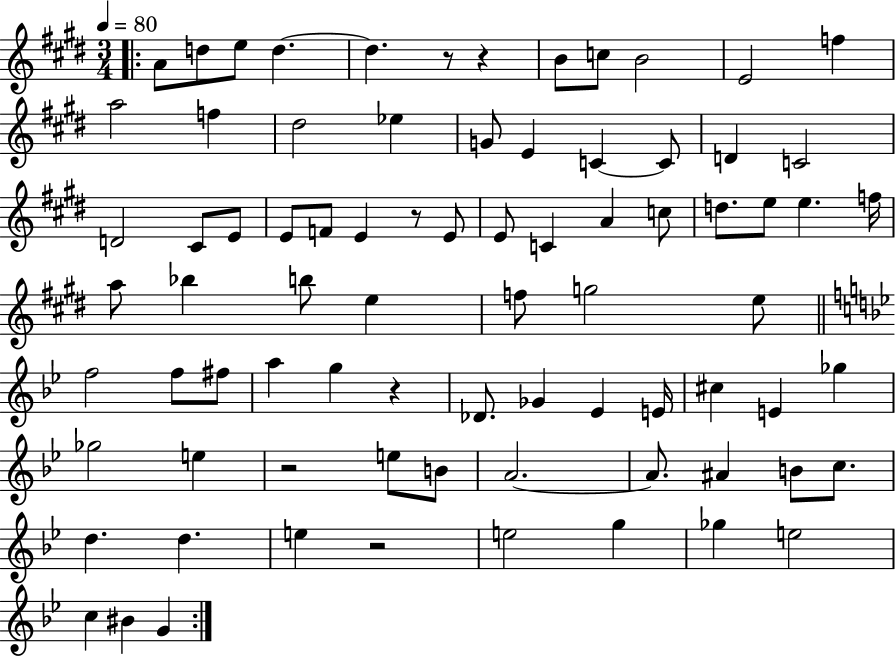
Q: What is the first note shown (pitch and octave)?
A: A4